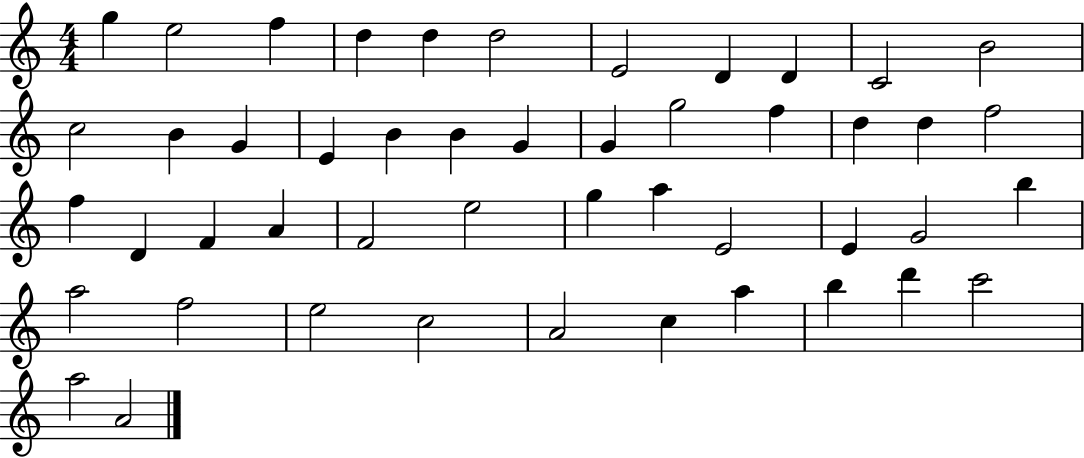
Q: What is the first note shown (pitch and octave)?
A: G5